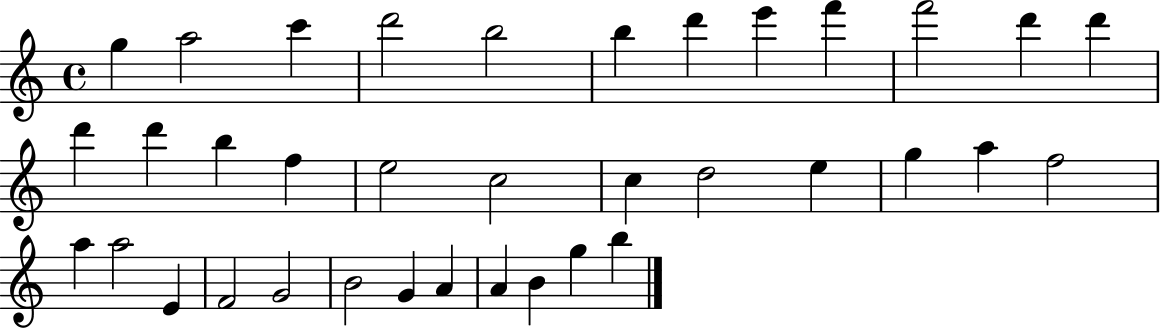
G5/q A5/h C6/q D6/h B5/h B5/q D6/q E6/q F6/q F6/h D6/q D6/q D6/q D6/q B5/q F5/q E5/h C5/h C5/q D5/h E5/q G5/q A5/q F5/h A5/q A5/h E4/q F4/h G4/h B4/h G4/q A4/q A4/q B4/q G5/q B5/q